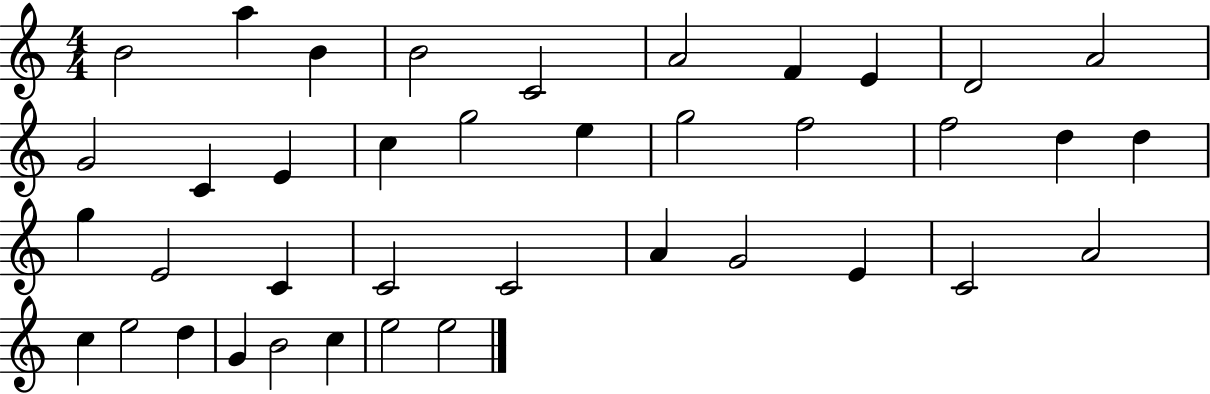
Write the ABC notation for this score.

X:1
T:
M:4/4
L:1/8
K:C
B4 a2 B2 | B4 C4 | A4 F2 E2 | D4 A4 |
G4 C2 E2 | c2 g4 e2 | g4 f4 | f4 d2 d2 |
g2 E4 C2 | C4 C4 | A2 G4 E2 | C4 A4 |
c2 e4 d2 | G2 B4 c2 | e4 e4 |]